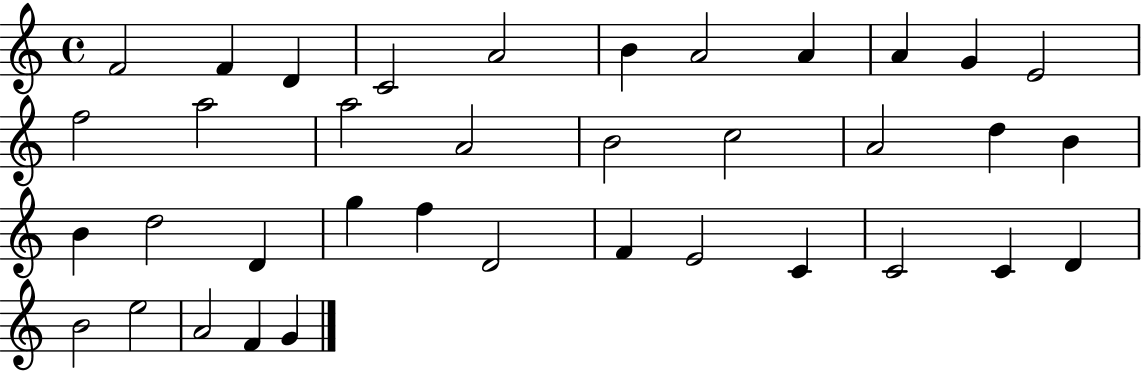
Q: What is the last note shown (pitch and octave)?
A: G4